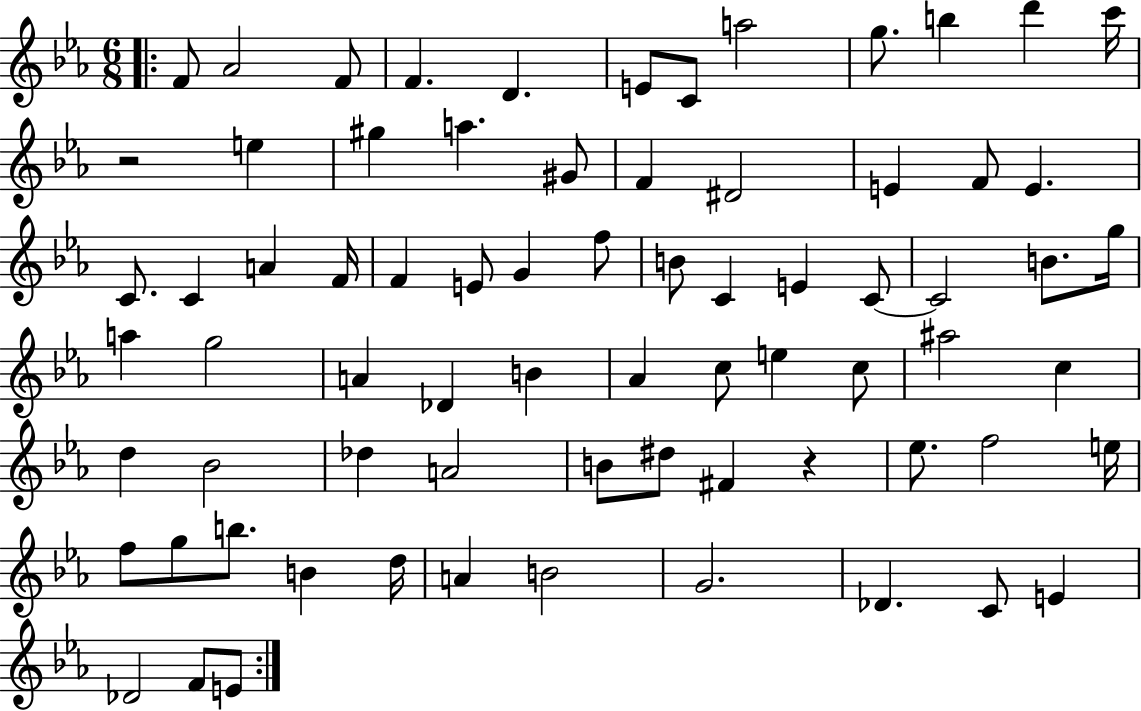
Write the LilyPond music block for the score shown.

{
  \clef treble
  \numericTimeSignature
  \time 6/8
  \key ees \major
  \repeat volta 2 { \bar ".|:" f'8 aes'2 f'8 | f'4. d'4. | e'8 c'8 a''2 | g''8. b''4 d'''4 c'''16 | \break r2 e''4 | gis''4 a''4. gis'8 | f'4 dis'2 | e'4 f'8 e'4. | \break c'8. c'4 a'4 f'16 | f'4 e'8 g'4 f''8 | b'8 c'4 e'4 c'8~ | c'2 b'8. g''16 | \break a''4 g''2 | a'4 des'4 b'4 | aes'4 c''8 e''4 c''8 | ais''2 c''4 | \break d''4 bes'2 | des''4 a'2 | b'8 dis''8 fis'4 r4 | ees''8. f''2 e''16 | \break f''8 g''8 b''8. b'4 d''16 | a'4 b'2 | g'2. | des'4. c'8 e'4 | \break des'2 f'8 e'8 | }
}